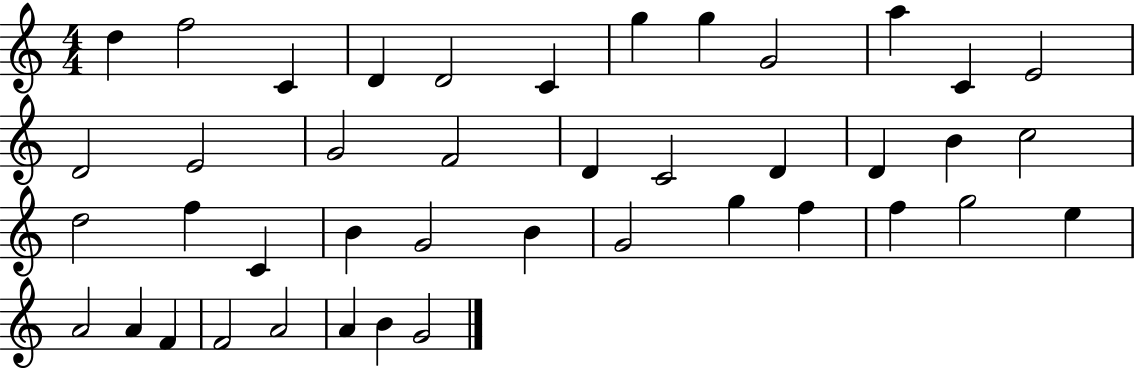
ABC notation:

X:1
T:
M:4/4
L:1/8
K:C
d2 f4 C2 | D2 D4 C2 | g2 g2 G4 | a2 C2 E4 |
D4 E4 | G4 F4 | D2 C4 D2 | D2 B2 c4 |
d4 f2 C2 | B2 G4 B2 | G4 g2 f2 | f2 g4 e2 |
A4 A2 F2 | F4 A4 | A2 B2 G4 |]